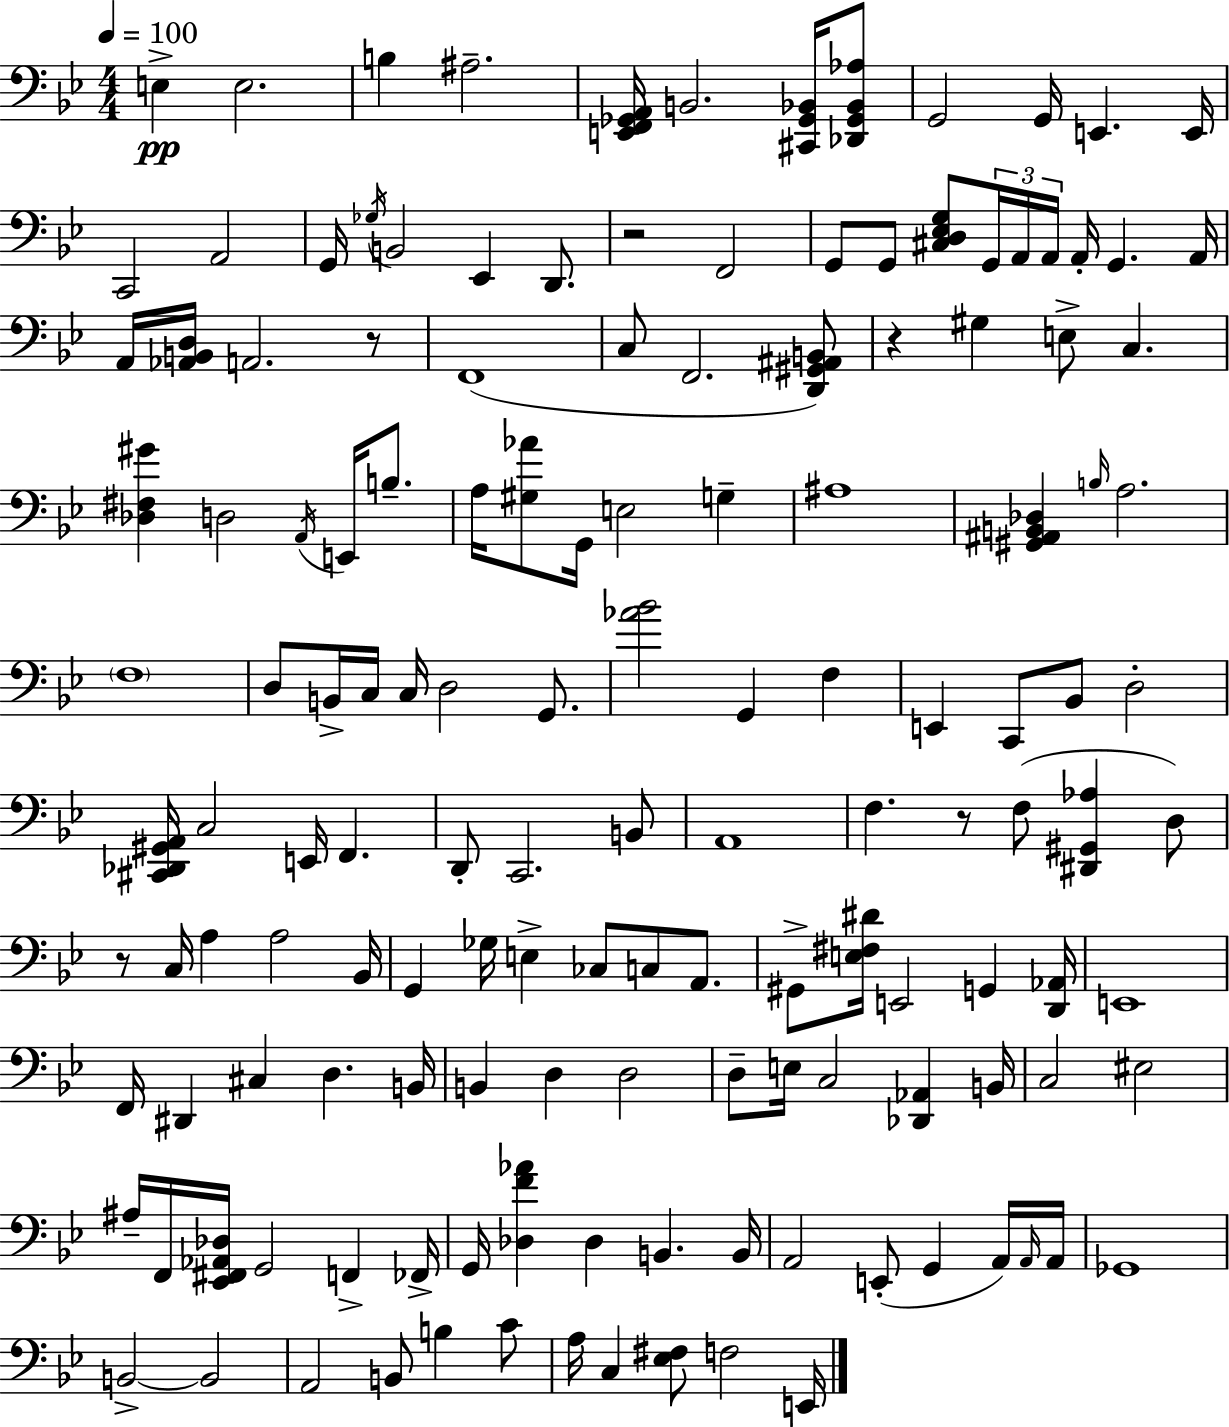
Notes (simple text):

E3/q E3/h. B3/q A#3/h. [E2,F2,Gb2,A2]/s B2/h. [C#2,Gb2,Bb2]/s [Db2,Gb2,Bb2,Ab3]/e G2/h G2/s E2/q. E2/s C2/h A2/h G2/s {Gb3/s} B2/h Eb2/q D2/e. R/h F2/h G2/e G2/e [C#3,D3,Eb3,G3]/e 3(G2/s A2/s A2/s) A2/s G2/q. A2/s A2/s [Ab2,B2,D3]/s A2/h. R/e F2/w C3/e F2/h. [D2,G#2,A#2,B2]/e R/q G#3/q E3/e C3/q. [Db3,F#3,G#4]/q D3/h {A2/s} E2/s B3/e. A3/s [G#3,Ab4]/e G2/s E3/h G3/q A#3/w [G#2,A#2,B2,Db3]/q {B3/s} A3/h. F3/w D3/e B2/s C3/s C3/s D3/h G2/e. [Ab4,Bb4]/h G2/q F3/q E2/q C2/e Bb2/e D3/h [C#2,Db2,G#2,A2]/s C3/h E2/s F2/q. D2/e C2/h. B2/e A2/w F3/q. R/e F3/e [D#2,G#2,Ab3]/q D3/e R/e C3/s A3/q A3/h Bb2/s G2/q Gb3/s E3/q Cb3/e C3/e A2/e. G#2/e [E3,F#3,D#4]/s E2/h G2/q [D2,Ab2]/s E2/w F2/s D#2/q C#3/q D3/q. B2/s B2/q D3/q D3/h D3/e E3/s C3/h [Db2,Ab2]/q B2/s C3/h E#3/h A#3/s F2/s [Eb2,F#2,Ab2,Db3]/s G2/h F2/q Fb2/s G2/s [Db3,F4,Ab4]/q Db3/q B2/q. B2/s A2/h E2/e G2/q A2/s {A2/s} A2/s Gb2/w B2/h B2/h A2/h B2/e B3/q C4/e A3/s C3/q [Eb3,F#3]/e F3/h E2/s